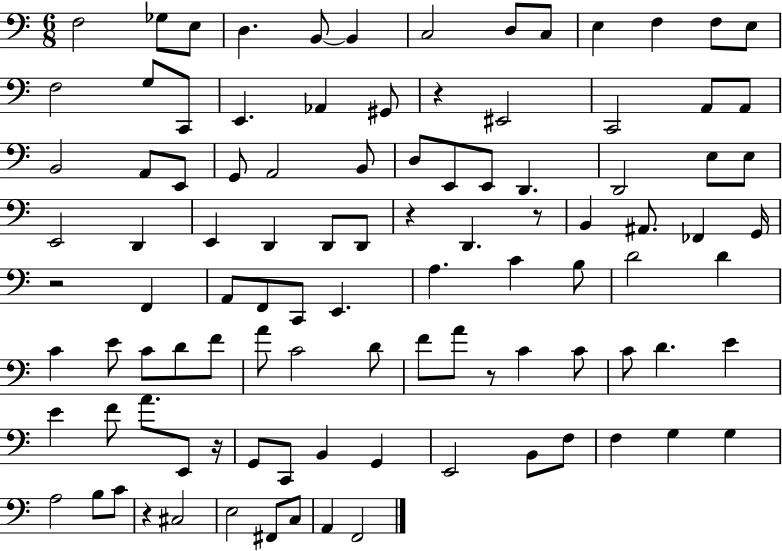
F3/h Gb3/e E3/e D3/q. B2/e B2/q C3/h D3/e C3/e E3/q F3/q F3/e E3/e F3/h G3/e C2/e E2/q. Ab2/q G#2/e R/q E#2/h C2/h A2/e A2/e B2/h A2/e E2/e G2/e A2/h B2/e D3/e E2/e E2/e D2/q. D2/h E3/e E3/e E2/h D2/q E2/q D2/q D2/e D2/e R/q D2/q. R/e B2/q A#2/e. Fb2/q G2/s R/h F2/q A2/e F2/e C2/e E2/q. A3/q. C4/q B3/e D4/h D4/q C4/q E4/e C4/e D4/e F4/e A4/e C4/h D4/e F4/e A4/e R/e C4/q C4/e C4/e D4/q. E4/q E4/q F4/e A4/e. E2/e R/s G2/e C2/e B2/q G2/q E2/h B2/e F3/e F3/q G3/q G3/q A3/h B3/e C4/e R/q C#3/h E3/h F#2/e C3/e A2/q F2/h